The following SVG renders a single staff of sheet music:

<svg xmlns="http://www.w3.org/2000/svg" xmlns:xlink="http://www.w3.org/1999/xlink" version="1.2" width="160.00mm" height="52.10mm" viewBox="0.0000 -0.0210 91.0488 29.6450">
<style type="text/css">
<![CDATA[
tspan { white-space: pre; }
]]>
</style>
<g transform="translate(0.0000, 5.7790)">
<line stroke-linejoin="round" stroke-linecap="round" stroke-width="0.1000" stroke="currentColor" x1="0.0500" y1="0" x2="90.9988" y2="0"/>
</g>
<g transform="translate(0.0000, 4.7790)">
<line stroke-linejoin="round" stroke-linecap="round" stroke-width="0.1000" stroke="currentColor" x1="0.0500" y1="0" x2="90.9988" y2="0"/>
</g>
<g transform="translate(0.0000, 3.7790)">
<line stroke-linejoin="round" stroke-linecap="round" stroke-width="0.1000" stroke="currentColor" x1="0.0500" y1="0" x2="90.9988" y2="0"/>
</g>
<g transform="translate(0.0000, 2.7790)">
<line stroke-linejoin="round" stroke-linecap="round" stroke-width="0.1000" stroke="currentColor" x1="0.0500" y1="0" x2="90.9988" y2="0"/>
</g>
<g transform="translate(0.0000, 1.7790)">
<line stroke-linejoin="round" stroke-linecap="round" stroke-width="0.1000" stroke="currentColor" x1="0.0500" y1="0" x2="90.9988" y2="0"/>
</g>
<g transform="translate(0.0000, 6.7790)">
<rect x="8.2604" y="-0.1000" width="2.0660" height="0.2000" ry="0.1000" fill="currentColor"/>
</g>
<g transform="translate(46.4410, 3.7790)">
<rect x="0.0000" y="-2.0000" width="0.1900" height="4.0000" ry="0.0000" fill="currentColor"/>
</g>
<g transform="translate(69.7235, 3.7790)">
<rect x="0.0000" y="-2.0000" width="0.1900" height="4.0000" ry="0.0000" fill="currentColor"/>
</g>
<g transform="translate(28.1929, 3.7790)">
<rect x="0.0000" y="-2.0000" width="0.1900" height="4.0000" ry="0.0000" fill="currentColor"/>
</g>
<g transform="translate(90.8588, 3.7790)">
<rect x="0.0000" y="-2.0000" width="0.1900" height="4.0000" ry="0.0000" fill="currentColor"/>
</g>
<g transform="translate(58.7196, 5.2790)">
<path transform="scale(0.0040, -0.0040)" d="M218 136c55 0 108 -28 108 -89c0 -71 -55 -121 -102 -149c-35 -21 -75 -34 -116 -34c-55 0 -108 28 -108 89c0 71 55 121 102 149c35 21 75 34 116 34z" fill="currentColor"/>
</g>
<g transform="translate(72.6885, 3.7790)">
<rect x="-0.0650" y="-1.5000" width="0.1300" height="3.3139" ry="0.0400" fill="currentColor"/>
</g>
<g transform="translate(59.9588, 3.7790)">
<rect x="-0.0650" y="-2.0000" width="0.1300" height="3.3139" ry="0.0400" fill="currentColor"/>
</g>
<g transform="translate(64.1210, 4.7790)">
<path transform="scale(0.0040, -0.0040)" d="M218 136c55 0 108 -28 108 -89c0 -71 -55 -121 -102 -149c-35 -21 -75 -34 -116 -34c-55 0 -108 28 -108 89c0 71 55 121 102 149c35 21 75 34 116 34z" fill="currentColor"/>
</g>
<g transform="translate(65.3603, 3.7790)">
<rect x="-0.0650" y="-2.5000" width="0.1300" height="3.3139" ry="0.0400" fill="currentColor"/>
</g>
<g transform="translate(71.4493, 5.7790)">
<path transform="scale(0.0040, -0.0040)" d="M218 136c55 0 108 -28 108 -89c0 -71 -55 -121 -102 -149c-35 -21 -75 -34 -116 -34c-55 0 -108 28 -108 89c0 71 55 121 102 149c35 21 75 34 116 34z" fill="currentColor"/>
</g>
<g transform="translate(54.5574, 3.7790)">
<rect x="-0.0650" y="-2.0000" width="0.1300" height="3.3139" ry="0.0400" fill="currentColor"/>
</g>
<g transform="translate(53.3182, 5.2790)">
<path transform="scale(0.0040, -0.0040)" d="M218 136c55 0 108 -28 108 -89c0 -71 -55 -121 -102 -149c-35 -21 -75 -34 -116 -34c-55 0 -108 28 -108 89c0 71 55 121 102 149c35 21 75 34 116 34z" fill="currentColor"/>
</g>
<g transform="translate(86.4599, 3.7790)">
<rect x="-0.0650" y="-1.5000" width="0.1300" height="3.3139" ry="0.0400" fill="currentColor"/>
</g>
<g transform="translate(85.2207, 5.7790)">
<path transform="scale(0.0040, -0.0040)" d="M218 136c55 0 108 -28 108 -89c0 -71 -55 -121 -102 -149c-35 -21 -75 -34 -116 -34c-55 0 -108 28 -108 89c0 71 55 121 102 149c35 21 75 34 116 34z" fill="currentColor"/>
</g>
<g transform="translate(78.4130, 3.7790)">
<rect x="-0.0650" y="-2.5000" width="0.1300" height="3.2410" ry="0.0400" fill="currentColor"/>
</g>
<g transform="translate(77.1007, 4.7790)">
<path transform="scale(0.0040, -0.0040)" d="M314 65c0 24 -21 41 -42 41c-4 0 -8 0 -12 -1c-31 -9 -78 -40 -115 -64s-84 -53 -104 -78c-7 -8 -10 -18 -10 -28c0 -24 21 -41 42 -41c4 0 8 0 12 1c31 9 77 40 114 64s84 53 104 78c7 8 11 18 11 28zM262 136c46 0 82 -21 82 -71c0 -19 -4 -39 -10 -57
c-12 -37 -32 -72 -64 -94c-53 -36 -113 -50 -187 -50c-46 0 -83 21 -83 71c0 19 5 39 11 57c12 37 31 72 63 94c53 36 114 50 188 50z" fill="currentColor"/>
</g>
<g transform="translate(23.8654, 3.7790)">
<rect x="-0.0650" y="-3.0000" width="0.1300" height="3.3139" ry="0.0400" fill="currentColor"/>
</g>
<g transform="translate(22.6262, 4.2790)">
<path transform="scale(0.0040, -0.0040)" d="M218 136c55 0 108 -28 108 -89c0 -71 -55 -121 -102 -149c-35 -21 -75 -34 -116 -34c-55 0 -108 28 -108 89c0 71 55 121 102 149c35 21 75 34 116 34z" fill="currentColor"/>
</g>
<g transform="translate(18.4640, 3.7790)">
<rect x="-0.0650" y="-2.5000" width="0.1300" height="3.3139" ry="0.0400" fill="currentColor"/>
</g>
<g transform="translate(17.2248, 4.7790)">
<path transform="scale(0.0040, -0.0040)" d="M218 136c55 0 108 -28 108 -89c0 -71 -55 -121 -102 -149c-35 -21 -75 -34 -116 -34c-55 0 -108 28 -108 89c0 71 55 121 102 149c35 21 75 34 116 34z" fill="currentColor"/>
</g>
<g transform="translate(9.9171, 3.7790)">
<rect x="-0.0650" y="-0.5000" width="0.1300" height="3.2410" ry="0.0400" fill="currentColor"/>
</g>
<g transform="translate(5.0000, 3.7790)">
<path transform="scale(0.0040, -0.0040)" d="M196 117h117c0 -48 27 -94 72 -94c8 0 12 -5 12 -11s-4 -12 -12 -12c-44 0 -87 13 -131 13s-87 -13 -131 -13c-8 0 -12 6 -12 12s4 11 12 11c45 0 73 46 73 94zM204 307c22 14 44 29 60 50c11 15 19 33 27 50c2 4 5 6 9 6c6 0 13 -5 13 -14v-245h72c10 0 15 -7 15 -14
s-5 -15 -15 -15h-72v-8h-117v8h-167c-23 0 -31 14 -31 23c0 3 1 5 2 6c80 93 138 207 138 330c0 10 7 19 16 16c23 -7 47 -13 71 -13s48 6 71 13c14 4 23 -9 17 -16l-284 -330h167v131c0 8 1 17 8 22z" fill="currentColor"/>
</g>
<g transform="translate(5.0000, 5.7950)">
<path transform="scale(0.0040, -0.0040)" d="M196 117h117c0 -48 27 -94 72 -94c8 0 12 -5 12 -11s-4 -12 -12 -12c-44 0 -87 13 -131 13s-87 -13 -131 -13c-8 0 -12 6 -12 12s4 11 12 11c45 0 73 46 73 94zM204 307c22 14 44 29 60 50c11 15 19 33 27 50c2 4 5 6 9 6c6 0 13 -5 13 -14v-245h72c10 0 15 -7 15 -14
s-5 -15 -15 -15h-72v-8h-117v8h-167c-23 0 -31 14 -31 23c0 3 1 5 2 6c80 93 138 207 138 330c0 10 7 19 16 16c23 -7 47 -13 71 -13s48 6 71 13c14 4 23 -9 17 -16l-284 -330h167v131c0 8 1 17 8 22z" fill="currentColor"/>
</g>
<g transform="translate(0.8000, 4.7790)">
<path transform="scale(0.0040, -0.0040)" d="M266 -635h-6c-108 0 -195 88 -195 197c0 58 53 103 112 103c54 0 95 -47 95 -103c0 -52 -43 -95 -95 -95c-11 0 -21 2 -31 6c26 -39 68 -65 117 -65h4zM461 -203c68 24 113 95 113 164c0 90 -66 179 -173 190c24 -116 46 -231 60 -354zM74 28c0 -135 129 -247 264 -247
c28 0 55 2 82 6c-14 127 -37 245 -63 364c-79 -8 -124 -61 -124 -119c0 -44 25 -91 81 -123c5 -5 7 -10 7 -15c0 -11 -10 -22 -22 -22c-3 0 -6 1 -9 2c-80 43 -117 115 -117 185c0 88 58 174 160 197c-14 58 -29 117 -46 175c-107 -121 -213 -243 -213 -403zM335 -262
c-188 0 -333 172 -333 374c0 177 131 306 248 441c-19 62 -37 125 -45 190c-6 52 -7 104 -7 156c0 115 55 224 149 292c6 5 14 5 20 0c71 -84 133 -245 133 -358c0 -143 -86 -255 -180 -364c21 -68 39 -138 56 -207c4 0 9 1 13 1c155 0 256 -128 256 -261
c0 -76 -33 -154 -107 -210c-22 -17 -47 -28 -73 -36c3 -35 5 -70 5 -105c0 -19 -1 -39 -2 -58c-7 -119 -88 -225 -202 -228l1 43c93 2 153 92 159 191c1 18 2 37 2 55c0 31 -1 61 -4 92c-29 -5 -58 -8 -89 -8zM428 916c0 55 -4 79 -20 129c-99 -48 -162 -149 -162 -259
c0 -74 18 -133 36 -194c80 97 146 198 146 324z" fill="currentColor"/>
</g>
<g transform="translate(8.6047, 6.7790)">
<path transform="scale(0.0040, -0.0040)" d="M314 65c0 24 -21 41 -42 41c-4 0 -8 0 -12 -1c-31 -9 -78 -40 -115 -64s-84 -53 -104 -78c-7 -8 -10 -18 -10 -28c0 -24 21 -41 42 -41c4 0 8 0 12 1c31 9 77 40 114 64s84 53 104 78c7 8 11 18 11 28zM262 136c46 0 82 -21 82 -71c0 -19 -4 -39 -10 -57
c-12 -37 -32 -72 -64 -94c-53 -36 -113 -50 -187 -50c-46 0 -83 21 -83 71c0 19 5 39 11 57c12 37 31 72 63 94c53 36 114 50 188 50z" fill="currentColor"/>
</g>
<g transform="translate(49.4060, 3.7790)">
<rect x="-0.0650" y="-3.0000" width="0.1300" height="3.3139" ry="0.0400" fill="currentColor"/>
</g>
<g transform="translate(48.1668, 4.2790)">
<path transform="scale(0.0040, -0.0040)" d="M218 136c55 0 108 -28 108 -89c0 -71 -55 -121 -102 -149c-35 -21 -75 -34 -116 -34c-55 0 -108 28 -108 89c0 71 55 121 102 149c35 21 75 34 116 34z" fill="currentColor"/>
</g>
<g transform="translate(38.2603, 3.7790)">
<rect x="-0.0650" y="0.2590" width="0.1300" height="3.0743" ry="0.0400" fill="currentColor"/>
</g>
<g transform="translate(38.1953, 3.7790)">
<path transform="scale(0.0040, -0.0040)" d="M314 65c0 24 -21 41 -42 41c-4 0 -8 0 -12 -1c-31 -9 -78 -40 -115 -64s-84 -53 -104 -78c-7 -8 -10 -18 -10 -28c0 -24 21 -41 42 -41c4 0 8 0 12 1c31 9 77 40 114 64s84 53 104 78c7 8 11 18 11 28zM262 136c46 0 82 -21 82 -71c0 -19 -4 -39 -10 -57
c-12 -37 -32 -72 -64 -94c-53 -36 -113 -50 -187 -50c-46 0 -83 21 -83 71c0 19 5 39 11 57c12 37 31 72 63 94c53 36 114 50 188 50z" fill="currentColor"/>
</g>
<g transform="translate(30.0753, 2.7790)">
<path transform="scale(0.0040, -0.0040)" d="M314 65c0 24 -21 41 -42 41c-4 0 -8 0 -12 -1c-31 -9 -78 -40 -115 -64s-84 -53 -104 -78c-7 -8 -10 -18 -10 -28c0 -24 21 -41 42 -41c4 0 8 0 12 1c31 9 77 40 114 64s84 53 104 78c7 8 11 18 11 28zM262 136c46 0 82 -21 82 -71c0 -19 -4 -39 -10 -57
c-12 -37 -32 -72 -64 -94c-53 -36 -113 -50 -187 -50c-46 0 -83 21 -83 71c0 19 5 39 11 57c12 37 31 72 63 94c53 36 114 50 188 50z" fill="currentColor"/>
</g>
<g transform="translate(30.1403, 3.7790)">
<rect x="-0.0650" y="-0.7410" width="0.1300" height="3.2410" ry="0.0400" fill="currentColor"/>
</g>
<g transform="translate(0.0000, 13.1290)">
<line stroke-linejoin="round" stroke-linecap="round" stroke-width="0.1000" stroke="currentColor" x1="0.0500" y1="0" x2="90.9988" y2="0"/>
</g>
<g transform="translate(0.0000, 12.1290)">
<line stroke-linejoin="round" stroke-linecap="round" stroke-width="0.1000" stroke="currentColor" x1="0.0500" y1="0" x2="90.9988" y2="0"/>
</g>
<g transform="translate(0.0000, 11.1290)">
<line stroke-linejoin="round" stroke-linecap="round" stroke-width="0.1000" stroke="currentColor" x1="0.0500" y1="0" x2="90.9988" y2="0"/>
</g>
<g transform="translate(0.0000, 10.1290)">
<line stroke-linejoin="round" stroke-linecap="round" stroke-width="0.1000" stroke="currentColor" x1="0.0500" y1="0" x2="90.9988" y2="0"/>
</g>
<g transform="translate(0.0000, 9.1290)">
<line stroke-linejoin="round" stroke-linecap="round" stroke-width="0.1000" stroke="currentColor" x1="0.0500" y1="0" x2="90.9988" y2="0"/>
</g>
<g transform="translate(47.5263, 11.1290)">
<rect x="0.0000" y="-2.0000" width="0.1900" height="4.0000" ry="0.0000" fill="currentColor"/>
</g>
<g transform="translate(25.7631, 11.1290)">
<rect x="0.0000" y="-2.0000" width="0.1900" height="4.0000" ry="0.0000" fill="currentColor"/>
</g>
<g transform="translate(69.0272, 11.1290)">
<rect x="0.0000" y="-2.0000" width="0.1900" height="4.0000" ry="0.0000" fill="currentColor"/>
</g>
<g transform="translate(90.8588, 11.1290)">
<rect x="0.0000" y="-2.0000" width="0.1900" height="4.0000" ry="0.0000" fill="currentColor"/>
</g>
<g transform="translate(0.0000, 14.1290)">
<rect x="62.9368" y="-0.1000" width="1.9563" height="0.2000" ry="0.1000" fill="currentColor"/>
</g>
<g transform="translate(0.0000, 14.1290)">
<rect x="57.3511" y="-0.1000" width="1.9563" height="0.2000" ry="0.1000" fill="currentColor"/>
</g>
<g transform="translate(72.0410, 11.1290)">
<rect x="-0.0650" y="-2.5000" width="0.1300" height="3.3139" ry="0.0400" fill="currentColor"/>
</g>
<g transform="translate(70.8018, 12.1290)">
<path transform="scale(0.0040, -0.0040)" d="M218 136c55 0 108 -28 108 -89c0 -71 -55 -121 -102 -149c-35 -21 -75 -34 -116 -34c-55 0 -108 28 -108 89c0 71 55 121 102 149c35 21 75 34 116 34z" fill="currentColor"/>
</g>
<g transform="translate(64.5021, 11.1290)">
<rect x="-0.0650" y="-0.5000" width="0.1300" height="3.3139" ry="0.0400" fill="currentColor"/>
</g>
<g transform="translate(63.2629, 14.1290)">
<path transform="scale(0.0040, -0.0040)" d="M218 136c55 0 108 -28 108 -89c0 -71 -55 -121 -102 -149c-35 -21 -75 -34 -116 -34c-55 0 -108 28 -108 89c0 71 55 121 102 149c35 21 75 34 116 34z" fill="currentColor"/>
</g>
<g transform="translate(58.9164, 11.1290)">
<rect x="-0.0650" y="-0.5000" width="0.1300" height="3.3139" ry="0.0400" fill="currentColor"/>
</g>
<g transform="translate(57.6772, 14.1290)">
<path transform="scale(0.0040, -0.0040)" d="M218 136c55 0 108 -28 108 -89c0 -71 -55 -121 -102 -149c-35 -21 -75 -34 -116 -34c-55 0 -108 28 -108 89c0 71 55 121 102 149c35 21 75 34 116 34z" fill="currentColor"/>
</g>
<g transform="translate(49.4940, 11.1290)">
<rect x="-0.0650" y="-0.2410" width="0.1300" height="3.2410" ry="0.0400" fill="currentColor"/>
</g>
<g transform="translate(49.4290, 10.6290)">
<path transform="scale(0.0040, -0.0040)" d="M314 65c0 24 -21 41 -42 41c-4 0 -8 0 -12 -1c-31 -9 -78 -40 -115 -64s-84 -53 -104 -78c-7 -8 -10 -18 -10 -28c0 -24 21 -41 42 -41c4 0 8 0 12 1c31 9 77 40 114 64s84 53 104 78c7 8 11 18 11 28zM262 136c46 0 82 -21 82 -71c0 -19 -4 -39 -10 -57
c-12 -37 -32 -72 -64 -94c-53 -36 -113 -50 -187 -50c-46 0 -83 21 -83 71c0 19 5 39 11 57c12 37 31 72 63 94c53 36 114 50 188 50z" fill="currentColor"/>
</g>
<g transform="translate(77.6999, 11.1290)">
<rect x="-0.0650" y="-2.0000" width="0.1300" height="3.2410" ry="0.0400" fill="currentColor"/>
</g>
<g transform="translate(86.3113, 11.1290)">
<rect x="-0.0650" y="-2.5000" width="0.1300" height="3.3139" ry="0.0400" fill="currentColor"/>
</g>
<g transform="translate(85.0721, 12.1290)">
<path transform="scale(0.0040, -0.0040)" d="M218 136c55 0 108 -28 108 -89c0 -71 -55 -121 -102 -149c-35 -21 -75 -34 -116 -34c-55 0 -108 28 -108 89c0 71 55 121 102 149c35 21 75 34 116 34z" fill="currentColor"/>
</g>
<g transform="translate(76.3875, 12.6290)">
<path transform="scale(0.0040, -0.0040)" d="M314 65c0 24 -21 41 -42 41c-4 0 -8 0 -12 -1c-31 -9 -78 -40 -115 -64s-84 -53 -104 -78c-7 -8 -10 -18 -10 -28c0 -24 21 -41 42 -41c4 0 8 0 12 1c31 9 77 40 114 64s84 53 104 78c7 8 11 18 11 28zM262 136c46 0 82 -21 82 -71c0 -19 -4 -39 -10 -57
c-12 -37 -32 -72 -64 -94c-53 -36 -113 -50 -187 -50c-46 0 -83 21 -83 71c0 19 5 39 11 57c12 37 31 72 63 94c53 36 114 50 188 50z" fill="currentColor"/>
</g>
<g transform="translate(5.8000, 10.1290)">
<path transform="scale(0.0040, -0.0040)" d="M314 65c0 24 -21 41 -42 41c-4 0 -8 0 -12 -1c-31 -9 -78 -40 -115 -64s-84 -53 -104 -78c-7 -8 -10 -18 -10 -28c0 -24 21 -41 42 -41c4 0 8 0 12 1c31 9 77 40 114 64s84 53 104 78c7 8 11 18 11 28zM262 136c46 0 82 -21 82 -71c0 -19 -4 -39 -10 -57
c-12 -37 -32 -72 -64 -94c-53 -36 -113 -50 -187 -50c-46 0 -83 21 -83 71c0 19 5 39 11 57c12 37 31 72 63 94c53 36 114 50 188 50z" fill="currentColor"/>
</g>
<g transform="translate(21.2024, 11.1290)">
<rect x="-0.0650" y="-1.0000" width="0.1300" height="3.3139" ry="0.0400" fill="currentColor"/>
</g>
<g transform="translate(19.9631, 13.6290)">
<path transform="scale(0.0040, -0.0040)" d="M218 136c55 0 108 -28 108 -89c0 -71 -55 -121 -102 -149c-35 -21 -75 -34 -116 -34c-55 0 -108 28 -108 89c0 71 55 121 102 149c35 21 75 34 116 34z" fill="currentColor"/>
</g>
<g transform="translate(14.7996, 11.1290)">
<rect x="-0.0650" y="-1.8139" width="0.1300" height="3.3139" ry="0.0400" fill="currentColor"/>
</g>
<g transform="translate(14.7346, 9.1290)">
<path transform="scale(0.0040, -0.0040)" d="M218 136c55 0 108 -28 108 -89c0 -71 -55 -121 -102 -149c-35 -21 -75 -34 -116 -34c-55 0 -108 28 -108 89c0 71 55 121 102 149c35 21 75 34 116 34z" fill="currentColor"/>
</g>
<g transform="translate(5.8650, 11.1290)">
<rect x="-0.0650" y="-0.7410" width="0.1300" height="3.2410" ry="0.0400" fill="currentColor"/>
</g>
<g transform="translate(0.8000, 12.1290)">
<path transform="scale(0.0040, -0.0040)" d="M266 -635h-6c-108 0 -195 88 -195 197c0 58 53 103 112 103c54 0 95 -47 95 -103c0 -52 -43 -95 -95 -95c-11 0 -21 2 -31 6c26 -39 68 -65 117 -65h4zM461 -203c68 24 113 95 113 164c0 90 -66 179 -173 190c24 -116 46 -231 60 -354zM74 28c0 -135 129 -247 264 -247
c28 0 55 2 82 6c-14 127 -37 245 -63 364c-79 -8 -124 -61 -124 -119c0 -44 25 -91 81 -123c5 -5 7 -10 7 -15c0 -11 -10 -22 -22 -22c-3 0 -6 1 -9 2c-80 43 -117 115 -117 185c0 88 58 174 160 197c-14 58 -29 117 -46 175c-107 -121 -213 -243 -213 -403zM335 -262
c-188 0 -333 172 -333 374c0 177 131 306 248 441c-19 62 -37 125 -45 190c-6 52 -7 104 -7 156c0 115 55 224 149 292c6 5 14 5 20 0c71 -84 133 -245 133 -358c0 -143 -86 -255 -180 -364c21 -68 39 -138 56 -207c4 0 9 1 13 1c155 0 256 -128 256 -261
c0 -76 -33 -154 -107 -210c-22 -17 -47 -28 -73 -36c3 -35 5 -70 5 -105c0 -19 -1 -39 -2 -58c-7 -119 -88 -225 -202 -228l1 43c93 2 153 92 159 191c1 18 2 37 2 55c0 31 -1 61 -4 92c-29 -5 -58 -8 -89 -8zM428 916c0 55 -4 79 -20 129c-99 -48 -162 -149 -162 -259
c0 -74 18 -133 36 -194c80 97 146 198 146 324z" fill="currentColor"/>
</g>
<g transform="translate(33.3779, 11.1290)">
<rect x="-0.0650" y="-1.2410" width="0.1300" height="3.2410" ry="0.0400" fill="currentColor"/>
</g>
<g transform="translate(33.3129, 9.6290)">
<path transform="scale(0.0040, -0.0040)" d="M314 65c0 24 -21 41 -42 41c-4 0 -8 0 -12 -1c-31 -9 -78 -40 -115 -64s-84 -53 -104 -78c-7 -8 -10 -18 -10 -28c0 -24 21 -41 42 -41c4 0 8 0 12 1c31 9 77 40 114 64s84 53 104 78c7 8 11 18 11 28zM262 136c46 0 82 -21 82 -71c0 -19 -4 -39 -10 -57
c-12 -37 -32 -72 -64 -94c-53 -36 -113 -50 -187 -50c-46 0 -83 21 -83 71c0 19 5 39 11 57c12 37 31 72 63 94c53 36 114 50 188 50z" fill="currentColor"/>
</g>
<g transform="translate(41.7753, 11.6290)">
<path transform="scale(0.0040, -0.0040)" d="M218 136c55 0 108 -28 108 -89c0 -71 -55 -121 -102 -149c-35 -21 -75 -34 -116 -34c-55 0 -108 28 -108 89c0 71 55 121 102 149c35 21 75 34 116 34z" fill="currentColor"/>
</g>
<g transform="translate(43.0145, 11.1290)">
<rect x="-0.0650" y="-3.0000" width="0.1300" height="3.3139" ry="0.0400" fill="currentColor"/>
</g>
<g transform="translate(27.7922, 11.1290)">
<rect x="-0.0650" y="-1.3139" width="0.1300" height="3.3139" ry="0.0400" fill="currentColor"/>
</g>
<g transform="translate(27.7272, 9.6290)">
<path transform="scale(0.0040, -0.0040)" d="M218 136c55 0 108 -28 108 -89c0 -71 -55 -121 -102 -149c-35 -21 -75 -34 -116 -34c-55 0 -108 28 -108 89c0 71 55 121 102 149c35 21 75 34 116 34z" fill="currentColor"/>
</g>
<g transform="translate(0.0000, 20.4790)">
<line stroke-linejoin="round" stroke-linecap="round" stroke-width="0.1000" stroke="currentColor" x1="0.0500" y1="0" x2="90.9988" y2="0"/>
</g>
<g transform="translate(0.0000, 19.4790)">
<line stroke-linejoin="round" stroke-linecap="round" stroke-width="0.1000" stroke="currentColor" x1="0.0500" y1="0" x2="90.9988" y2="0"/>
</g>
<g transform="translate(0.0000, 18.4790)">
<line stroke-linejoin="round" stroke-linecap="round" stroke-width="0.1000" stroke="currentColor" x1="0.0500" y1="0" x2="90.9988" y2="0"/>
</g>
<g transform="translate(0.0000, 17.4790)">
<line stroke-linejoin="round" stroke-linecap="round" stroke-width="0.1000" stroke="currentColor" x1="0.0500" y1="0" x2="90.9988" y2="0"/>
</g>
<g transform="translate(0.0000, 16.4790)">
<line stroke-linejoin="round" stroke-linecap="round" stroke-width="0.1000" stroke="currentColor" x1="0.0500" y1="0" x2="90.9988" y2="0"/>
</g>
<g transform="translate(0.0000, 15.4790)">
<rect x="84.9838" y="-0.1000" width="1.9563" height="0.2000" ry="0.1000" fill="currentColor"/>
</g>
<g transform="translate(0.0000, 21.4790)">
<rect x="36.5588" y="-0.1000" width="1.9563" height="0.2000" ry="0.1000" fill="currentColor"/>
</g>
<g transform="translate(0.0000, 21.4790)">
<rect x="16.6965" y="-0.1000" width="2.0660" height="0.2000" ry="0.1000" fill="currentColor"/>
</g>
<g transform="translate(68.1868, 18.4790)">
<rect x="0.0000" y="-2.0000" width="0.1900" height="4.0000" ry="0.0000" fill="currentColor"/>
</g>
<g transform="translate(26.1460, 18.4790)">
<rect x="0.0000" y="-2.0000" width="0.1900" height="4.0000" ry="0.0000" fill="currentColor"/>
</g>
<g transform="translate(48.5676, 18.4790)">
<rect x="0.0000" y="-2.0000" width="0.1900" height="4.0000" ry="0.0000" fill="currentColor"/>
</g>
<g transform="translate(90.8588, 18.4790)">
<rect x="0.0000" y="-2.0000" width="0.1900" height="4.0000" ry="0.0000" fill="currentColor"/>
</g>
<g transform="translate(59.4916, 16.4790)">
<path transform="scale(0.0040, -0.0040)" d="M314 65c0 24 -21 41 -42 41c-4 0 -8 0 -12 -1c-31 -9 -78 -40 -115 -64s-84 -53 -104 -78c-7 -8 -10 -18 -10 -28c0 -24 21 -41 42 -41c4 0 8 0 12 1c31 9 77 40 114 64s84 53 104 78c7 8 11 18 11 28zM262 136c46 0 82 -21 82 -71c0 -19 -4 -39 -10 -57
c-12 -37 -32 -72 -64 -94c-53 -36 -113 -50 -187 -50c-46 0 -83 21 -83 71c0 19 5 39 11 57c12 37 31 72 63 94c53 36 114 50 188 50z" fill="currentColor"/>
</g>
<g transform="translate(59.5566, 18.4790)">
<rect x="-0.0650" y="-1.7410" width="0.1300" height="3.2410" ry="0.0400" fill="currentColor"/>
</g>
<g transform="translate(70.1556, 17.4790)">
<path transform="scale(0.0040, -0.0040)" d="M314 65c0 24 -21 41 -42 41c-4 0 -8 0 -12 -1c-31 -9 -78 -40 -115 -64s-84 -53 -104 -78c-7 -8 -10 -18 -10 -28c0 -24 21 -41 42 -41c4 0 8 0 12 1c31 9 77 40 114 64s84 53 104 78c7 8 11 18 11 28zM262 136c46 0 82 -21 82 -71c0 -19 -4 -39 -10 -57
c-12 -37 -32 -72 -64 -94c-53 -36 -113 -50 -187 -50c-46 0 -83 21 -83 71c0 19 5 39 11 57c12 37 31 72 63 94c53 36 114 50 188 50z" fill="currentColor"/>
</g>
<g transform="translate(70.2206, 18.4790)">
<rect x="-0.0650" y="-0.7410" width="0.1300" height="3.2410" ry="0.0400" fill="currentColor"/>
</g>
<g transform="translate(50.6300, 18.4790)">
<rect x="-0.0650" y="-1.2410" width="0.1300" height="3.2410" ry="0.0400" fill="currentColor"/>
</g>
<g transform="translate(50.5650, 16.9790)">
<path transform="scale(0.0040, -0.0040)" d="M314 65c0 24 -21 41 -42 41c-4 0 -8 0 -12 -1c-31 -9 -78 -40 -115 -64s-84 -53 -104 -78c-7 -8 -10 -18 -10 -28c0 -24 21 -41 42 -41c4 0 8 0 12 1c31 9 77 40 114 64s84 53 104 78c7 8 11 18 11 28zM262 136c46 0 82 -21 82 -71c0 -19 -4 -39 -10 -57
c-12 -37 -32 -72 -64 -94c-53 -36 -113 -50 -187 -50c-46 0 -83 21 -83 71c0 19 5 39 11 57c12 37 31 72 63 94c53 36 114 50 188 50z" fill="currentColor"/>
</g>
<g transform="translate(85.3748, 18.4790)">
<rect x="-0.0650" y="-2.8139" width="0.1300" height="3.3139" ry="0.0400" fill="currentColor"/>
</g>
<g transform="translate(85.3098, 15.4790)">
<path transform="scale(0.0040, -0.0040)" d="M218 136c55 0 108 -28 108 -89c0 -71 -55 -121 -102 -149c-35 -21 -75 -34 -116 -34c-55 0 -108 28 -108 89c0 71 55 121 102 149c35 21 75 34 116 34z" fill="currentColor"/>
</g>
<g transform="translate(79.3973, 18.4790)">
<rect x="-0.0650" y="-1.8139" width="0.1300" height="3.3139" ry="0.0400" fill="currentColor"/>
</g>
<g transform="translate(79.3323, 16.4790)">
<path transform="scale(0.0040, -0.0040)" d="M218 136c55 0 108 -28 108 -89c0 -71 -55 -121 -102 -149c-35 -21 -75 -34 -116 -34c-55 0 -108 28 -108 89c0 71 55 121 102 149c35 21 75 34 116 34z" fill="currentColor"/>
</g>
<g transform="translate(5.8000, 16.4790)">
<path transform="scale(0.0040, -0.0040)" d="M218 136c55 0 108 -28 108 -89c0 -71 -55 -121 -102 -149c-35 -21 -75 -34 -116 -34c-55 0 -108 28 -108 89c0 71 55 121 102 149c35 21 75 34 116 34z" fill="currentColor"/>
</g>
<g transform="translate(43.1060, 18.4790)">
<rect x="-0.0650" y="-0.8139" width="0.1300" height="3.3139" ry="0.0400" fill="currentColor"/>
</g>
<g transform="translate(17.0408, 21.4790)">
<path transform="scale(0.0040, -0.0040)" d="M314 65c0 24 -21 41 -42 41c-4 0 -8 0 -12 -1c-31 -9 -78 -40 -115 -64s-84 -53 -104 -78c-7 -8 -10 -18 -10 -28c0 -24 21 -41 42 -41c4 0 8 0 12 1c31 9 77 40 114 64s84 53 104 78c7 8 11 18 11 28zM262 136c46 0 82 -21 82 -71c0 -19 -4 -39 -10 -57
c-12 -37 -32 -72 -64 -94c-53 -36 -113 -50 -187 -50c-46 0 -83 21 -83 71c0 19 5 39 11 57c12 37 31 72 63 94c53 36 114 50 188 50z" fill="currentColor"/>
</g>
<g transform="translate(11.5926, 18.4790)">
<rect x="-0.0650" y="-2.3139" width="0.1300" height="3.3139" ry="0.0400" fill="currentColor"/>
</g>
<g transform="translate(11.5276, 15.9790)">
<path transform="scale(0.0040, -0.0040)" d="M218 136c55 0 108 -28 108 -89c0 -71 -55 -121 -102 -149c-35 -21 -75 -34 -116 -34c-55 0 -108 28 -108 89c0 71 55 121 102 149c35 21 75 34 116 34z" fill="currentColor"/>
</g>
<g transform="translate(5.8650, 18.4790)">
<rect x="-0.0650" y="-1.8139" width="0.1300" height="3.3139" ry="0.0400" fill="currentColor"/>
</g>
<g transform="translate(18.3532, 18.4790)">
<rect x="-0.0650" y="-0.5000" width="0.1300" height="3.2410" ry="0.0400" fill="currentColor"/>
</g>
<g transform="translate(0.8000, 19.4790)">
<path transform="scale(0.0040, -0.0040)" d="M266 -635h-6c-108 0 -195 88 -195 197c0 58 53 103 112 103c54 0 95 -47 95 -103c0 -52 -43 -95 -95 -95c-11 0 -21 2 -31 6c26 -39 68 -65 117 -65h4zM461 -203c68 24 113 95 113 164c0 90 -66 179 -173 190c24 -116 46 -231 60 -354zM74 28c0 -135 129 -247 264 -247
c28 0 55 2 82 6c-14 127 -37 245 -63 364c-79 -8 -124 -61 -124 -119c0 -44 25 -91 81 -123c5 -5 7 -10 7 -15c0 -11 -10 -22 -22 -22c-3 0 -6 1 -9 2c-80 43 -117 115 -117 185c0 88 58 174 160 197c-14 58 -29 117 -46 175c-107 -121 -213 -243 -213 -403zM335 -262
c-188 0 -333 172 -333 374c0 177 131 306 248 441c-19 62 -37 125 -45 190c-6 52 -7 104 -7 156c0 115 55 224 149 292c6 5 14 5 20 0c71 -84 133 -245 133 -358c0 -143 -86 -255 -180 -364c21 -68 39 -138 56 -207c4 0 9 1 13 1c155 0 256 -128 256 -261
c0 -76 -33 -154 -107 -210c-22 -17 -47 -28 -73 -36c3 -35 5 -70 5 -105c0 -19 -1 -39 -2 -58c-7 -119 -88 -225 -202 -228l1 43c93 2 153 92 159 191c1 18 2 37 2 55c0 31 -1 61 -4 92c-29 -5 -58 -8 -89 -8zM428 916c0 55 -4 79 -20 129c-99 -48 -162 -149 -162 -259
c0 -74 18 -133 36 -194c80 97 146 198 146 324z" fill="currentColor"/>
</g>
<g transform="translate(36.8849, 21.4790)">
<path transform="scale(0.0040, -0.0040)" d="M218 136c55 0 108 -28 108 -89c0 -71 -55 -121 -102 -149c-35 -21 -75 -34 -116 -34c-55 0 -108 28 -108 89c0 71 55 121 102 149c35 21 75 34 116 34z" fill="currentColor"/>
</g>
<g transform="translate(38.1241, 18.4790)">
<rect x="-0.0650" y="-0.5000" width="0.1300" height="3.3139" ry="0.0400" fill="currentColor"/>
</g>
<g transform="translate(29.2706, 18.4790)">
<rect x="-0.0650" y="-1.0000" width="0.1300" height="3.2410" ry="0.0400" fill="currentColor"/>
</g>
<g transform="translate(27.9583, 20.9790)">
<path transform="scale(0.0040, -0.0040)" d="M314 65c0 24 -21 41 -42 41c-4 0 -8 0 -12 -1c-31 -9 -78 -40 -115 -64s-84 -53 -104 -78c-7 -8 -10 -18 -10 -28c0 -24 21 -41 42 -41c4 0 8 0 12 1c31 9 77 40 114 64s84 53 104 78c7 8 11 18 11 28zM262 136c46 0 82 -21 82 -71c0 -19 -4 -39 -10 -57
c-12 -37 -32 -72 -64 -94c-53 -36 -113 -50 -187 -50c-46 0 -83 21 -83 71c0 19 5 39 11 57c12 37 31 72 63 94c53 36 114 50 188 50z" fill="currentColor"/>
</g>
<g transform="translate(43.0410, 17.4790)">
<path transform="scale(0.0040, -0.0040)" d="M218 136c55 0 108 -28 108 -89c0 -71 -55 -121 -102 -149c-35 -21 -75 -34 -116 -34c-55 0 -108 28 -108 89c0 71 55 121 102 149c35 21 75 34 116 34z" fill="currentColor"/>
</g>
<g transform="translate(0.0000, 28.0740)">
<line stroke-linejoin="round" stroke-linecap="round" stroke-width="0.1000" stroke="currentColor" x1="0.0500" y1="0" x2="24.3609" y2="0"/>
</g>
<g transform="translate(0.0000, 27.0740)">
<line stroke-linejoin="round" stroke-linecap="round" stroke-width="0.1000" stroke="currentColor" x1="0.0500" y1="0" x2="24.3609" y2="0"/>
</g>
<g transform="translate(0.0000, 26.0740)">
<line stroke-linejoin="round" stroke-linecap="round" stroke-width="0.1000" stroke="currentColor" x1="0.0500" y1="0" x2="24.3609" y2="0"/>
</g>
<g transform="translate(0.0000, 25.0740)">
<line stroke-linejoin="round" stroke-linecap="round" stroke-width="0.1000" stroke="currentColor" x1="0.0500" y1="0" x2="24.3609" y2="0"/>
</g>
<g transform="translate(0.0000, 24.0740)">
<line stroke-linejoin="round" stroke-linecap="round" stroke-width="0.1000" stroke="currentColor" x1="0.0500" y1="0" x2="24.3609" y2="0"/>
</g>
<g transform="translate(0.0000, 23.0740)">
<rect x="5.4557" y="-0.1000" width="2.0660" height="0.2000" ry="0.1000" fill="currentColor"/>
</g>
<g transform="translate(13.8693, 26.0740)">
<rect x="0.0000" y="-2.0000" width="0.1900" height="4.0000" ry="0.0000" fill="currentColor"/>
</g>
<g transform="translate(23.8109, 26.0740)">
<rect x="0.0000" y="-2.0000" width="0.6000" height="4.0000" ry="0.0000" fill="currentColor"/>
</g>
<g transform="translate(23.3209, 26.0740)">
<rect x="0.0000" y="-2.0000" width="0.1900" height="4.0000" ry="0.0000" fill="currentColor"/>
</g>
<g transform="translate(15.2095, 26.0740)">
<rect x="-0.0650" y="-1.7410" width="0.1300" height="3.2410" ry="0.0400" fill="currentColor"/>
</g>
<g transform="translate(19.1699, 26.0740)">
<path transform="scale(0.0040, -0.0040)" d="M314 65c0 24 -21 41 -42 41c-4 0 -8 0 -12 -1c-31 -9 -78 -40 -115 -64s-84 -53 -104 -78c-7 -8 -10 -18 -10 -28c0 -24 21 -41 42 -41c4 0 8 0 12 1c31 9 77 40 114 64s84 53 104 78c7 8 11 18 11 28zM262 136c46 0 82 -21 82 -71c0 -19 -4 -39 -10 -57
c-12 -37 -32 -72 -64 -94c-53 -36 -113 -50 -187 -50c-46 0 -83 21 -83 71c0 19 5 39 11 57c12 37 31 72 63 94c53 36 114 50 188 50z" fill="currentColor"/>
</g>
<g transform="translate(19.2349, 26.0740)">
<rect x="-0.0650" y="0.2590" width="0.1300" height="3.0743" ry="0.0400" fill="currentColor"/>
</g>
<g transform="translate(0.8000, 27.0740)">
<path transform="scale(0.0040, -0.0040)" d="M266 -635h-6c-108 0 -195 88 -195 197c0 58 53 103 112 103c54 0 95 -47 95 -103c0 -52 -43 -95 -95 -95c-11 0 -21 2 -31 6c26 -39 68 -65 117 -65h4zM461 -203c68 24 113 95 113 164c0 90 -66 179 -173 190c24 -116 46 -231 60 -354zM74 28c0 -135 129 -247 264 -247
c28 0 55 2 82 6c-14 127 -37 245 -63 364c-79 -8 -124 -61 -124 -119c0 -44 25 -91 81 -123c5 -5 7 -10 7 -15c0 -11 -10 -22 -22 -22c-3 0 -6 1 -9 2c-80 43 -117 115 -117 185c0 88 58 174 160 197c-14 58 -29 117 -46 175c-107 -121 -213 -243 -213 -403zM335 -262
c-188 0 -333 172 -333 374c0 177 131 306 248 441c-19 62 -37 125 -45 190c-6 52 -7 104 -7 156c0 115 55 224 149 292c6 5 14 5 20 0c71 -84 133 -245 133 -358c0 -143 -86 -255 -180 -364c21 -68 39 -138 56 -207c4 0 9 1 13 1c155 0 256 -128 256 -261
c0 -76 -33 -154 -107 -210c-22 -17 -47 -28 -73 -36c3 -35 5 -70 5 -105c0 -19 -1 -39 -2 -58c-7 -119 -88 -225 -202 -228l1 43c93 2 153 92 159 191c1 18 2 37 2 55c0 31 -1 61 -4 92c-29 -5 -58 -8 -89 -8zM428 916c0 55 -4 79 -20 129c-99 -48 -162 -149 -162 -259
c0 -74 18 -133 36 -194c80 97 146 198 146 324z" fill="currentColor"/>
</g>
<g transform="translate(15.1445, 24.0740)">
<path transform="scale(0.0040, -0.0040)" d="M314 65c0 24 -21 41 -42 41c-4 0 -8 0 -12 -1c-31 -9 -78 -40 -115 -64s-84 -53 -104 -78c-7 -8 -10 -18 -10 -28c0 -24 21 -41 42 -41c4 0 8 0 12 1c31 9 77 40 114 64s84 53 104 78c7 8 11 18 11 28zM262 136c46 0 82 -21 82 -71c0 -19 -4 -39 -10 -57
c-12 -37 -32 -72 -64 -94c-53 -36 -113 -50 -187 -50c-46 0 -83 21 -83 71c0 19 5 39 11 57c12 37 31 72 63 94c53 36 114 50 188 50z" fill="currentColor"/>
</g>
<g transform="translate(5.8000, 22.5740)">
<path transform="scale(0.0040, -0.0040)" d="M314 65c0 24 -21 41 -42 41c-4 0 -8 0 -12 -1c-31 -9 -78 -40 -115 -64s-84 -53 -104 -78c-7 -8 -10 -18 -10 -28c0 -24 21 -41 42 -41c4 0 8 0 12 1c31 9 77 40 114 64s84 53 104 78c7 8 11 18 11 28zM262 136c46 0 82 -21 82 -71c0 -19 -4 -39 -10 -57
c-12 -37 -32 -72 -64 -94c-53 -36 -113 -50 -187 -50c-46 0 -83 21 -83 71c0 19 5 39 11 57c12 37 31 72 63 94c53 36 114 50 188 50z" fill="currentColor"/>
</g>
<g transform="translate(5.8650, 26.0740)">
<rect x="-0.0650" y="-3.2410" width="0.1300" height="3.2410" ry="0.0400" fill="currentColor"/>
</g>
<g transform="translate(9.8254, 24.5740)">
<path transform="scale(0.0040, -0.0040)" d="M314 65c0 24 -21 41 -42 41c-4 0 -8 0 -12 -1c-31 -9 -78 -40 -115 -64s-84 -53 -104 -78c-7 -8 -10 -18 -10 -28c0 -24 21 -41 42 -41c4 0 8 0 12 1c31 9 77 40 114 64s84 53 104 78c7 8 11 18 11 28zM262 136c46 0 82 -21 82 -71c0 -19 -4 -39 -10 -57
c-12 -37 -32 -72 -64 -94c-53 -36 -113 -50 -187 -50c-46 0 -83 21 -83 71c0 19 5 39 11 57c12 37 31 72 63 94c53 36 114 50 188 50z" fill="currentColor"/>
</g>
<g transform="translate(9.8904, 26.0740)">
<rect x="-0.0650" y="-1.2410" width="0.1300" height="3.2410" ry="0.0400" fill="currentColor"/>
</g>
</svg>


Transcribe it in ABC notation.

X:1
T:
M:4/4
L:1/8
K:C
C4 G2 A2 | d4 B4 | A2 F2 F2 G2 | E2 G4 E2 |
d4 f2 D2 | e2 e4 A2 | c4 C2 C2 | G2 F4 G2 |
f2 g2 C4 | D4 C2 d2 | e4 f4 | d4 f2 a2 |
b4 e4 | f4 B4 |]